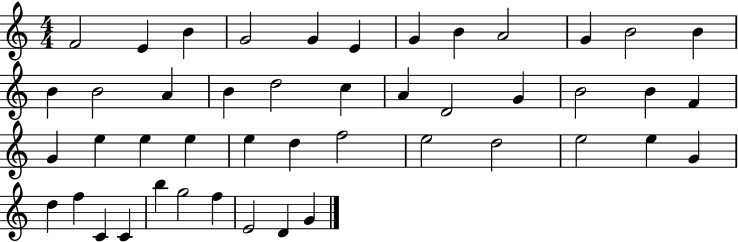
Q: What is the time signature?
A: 4/4